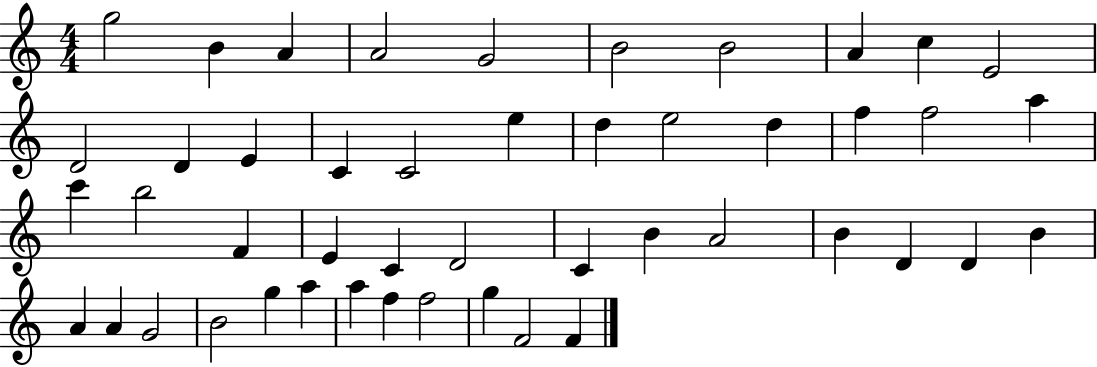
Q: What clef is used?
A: treble